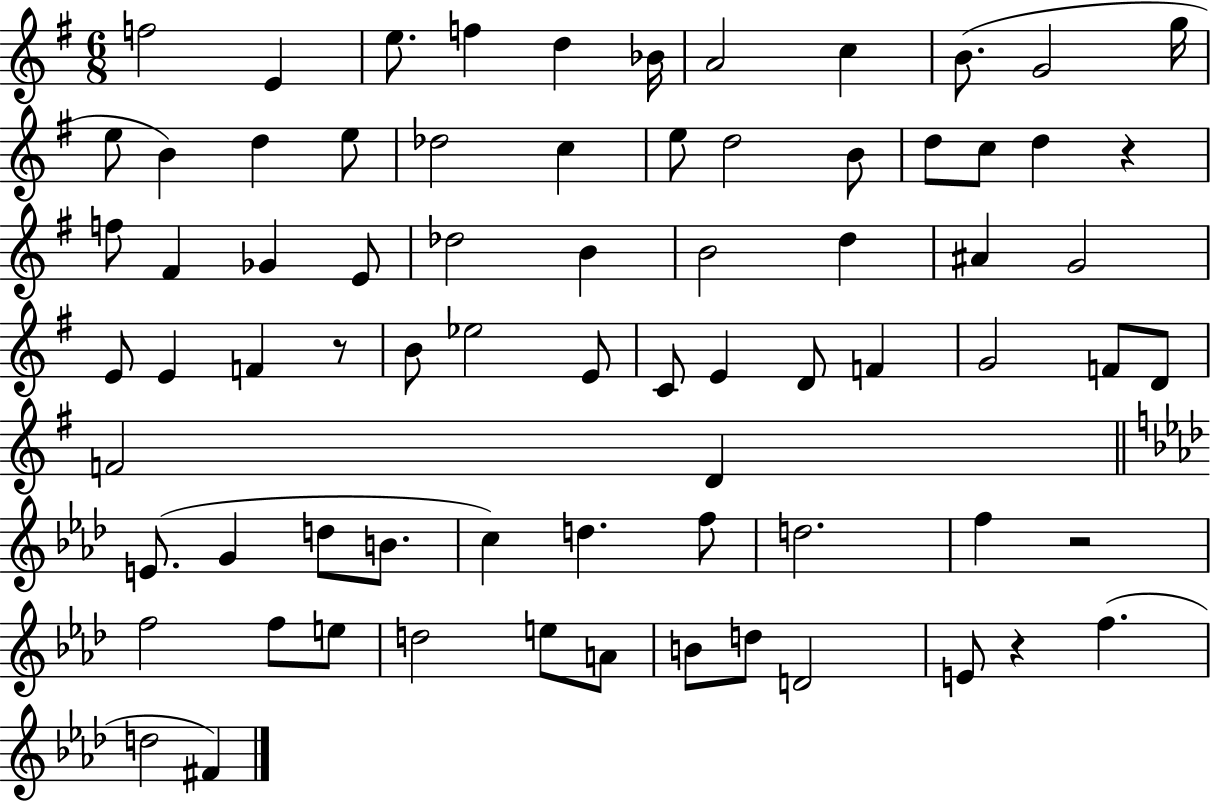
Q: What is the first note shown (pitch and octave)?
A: F5